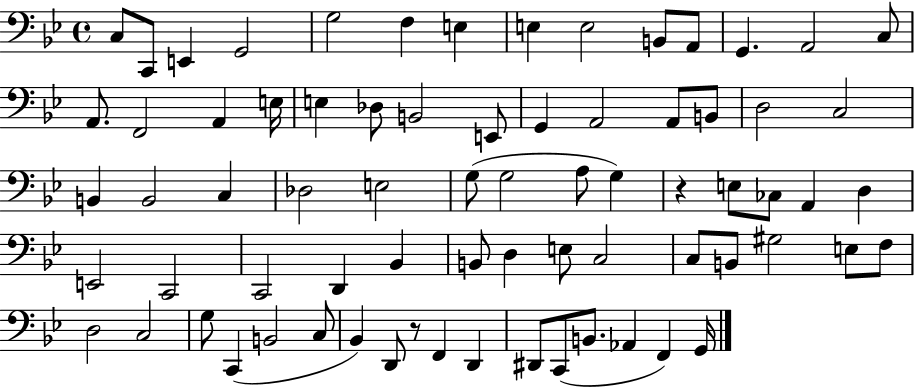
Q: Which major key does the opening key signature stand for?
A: Bb major